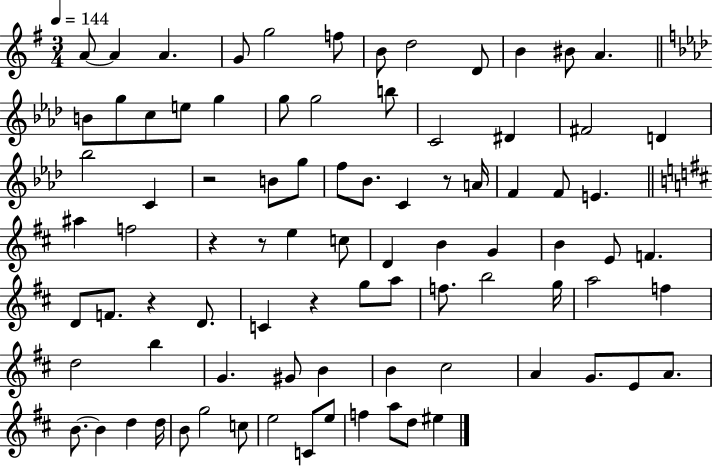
X:1
T:
M:3/4
L:1/8
Q:1/4=144
K:G
A- A2 A3 | G g4 =f | B d4 D | B2 ^B A3 ||
K:Ab
=B g c =e g2 | g g4 =b | C4 ^D2 | ^F4 =D2 |
b4 C2 | z4 =B g | f B3/2 C2 z =A/2 | F2 F =E3 ||
K:Bm
^a2 =f4 | z2 z e2 =c | D2 B2 G2 | B2 E =F3 |
D =F3/2 z2 D3/2 | =C2 z2 g a | =f3/2 b4 g/2 | a4 =f2 |
d4 b2 | G3 ^G B2 | B2 c4 | A2 G3/2 E A3/2 |
B3/2- B2 d2 d/2 | B g4 =c | e4 =C e | =f2 a d ^e2 |]